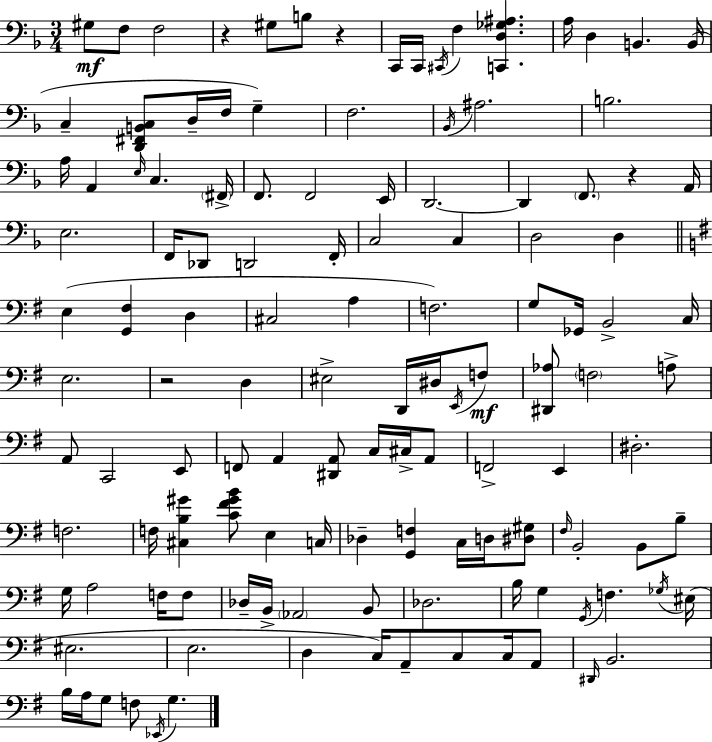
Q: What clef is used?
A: bass